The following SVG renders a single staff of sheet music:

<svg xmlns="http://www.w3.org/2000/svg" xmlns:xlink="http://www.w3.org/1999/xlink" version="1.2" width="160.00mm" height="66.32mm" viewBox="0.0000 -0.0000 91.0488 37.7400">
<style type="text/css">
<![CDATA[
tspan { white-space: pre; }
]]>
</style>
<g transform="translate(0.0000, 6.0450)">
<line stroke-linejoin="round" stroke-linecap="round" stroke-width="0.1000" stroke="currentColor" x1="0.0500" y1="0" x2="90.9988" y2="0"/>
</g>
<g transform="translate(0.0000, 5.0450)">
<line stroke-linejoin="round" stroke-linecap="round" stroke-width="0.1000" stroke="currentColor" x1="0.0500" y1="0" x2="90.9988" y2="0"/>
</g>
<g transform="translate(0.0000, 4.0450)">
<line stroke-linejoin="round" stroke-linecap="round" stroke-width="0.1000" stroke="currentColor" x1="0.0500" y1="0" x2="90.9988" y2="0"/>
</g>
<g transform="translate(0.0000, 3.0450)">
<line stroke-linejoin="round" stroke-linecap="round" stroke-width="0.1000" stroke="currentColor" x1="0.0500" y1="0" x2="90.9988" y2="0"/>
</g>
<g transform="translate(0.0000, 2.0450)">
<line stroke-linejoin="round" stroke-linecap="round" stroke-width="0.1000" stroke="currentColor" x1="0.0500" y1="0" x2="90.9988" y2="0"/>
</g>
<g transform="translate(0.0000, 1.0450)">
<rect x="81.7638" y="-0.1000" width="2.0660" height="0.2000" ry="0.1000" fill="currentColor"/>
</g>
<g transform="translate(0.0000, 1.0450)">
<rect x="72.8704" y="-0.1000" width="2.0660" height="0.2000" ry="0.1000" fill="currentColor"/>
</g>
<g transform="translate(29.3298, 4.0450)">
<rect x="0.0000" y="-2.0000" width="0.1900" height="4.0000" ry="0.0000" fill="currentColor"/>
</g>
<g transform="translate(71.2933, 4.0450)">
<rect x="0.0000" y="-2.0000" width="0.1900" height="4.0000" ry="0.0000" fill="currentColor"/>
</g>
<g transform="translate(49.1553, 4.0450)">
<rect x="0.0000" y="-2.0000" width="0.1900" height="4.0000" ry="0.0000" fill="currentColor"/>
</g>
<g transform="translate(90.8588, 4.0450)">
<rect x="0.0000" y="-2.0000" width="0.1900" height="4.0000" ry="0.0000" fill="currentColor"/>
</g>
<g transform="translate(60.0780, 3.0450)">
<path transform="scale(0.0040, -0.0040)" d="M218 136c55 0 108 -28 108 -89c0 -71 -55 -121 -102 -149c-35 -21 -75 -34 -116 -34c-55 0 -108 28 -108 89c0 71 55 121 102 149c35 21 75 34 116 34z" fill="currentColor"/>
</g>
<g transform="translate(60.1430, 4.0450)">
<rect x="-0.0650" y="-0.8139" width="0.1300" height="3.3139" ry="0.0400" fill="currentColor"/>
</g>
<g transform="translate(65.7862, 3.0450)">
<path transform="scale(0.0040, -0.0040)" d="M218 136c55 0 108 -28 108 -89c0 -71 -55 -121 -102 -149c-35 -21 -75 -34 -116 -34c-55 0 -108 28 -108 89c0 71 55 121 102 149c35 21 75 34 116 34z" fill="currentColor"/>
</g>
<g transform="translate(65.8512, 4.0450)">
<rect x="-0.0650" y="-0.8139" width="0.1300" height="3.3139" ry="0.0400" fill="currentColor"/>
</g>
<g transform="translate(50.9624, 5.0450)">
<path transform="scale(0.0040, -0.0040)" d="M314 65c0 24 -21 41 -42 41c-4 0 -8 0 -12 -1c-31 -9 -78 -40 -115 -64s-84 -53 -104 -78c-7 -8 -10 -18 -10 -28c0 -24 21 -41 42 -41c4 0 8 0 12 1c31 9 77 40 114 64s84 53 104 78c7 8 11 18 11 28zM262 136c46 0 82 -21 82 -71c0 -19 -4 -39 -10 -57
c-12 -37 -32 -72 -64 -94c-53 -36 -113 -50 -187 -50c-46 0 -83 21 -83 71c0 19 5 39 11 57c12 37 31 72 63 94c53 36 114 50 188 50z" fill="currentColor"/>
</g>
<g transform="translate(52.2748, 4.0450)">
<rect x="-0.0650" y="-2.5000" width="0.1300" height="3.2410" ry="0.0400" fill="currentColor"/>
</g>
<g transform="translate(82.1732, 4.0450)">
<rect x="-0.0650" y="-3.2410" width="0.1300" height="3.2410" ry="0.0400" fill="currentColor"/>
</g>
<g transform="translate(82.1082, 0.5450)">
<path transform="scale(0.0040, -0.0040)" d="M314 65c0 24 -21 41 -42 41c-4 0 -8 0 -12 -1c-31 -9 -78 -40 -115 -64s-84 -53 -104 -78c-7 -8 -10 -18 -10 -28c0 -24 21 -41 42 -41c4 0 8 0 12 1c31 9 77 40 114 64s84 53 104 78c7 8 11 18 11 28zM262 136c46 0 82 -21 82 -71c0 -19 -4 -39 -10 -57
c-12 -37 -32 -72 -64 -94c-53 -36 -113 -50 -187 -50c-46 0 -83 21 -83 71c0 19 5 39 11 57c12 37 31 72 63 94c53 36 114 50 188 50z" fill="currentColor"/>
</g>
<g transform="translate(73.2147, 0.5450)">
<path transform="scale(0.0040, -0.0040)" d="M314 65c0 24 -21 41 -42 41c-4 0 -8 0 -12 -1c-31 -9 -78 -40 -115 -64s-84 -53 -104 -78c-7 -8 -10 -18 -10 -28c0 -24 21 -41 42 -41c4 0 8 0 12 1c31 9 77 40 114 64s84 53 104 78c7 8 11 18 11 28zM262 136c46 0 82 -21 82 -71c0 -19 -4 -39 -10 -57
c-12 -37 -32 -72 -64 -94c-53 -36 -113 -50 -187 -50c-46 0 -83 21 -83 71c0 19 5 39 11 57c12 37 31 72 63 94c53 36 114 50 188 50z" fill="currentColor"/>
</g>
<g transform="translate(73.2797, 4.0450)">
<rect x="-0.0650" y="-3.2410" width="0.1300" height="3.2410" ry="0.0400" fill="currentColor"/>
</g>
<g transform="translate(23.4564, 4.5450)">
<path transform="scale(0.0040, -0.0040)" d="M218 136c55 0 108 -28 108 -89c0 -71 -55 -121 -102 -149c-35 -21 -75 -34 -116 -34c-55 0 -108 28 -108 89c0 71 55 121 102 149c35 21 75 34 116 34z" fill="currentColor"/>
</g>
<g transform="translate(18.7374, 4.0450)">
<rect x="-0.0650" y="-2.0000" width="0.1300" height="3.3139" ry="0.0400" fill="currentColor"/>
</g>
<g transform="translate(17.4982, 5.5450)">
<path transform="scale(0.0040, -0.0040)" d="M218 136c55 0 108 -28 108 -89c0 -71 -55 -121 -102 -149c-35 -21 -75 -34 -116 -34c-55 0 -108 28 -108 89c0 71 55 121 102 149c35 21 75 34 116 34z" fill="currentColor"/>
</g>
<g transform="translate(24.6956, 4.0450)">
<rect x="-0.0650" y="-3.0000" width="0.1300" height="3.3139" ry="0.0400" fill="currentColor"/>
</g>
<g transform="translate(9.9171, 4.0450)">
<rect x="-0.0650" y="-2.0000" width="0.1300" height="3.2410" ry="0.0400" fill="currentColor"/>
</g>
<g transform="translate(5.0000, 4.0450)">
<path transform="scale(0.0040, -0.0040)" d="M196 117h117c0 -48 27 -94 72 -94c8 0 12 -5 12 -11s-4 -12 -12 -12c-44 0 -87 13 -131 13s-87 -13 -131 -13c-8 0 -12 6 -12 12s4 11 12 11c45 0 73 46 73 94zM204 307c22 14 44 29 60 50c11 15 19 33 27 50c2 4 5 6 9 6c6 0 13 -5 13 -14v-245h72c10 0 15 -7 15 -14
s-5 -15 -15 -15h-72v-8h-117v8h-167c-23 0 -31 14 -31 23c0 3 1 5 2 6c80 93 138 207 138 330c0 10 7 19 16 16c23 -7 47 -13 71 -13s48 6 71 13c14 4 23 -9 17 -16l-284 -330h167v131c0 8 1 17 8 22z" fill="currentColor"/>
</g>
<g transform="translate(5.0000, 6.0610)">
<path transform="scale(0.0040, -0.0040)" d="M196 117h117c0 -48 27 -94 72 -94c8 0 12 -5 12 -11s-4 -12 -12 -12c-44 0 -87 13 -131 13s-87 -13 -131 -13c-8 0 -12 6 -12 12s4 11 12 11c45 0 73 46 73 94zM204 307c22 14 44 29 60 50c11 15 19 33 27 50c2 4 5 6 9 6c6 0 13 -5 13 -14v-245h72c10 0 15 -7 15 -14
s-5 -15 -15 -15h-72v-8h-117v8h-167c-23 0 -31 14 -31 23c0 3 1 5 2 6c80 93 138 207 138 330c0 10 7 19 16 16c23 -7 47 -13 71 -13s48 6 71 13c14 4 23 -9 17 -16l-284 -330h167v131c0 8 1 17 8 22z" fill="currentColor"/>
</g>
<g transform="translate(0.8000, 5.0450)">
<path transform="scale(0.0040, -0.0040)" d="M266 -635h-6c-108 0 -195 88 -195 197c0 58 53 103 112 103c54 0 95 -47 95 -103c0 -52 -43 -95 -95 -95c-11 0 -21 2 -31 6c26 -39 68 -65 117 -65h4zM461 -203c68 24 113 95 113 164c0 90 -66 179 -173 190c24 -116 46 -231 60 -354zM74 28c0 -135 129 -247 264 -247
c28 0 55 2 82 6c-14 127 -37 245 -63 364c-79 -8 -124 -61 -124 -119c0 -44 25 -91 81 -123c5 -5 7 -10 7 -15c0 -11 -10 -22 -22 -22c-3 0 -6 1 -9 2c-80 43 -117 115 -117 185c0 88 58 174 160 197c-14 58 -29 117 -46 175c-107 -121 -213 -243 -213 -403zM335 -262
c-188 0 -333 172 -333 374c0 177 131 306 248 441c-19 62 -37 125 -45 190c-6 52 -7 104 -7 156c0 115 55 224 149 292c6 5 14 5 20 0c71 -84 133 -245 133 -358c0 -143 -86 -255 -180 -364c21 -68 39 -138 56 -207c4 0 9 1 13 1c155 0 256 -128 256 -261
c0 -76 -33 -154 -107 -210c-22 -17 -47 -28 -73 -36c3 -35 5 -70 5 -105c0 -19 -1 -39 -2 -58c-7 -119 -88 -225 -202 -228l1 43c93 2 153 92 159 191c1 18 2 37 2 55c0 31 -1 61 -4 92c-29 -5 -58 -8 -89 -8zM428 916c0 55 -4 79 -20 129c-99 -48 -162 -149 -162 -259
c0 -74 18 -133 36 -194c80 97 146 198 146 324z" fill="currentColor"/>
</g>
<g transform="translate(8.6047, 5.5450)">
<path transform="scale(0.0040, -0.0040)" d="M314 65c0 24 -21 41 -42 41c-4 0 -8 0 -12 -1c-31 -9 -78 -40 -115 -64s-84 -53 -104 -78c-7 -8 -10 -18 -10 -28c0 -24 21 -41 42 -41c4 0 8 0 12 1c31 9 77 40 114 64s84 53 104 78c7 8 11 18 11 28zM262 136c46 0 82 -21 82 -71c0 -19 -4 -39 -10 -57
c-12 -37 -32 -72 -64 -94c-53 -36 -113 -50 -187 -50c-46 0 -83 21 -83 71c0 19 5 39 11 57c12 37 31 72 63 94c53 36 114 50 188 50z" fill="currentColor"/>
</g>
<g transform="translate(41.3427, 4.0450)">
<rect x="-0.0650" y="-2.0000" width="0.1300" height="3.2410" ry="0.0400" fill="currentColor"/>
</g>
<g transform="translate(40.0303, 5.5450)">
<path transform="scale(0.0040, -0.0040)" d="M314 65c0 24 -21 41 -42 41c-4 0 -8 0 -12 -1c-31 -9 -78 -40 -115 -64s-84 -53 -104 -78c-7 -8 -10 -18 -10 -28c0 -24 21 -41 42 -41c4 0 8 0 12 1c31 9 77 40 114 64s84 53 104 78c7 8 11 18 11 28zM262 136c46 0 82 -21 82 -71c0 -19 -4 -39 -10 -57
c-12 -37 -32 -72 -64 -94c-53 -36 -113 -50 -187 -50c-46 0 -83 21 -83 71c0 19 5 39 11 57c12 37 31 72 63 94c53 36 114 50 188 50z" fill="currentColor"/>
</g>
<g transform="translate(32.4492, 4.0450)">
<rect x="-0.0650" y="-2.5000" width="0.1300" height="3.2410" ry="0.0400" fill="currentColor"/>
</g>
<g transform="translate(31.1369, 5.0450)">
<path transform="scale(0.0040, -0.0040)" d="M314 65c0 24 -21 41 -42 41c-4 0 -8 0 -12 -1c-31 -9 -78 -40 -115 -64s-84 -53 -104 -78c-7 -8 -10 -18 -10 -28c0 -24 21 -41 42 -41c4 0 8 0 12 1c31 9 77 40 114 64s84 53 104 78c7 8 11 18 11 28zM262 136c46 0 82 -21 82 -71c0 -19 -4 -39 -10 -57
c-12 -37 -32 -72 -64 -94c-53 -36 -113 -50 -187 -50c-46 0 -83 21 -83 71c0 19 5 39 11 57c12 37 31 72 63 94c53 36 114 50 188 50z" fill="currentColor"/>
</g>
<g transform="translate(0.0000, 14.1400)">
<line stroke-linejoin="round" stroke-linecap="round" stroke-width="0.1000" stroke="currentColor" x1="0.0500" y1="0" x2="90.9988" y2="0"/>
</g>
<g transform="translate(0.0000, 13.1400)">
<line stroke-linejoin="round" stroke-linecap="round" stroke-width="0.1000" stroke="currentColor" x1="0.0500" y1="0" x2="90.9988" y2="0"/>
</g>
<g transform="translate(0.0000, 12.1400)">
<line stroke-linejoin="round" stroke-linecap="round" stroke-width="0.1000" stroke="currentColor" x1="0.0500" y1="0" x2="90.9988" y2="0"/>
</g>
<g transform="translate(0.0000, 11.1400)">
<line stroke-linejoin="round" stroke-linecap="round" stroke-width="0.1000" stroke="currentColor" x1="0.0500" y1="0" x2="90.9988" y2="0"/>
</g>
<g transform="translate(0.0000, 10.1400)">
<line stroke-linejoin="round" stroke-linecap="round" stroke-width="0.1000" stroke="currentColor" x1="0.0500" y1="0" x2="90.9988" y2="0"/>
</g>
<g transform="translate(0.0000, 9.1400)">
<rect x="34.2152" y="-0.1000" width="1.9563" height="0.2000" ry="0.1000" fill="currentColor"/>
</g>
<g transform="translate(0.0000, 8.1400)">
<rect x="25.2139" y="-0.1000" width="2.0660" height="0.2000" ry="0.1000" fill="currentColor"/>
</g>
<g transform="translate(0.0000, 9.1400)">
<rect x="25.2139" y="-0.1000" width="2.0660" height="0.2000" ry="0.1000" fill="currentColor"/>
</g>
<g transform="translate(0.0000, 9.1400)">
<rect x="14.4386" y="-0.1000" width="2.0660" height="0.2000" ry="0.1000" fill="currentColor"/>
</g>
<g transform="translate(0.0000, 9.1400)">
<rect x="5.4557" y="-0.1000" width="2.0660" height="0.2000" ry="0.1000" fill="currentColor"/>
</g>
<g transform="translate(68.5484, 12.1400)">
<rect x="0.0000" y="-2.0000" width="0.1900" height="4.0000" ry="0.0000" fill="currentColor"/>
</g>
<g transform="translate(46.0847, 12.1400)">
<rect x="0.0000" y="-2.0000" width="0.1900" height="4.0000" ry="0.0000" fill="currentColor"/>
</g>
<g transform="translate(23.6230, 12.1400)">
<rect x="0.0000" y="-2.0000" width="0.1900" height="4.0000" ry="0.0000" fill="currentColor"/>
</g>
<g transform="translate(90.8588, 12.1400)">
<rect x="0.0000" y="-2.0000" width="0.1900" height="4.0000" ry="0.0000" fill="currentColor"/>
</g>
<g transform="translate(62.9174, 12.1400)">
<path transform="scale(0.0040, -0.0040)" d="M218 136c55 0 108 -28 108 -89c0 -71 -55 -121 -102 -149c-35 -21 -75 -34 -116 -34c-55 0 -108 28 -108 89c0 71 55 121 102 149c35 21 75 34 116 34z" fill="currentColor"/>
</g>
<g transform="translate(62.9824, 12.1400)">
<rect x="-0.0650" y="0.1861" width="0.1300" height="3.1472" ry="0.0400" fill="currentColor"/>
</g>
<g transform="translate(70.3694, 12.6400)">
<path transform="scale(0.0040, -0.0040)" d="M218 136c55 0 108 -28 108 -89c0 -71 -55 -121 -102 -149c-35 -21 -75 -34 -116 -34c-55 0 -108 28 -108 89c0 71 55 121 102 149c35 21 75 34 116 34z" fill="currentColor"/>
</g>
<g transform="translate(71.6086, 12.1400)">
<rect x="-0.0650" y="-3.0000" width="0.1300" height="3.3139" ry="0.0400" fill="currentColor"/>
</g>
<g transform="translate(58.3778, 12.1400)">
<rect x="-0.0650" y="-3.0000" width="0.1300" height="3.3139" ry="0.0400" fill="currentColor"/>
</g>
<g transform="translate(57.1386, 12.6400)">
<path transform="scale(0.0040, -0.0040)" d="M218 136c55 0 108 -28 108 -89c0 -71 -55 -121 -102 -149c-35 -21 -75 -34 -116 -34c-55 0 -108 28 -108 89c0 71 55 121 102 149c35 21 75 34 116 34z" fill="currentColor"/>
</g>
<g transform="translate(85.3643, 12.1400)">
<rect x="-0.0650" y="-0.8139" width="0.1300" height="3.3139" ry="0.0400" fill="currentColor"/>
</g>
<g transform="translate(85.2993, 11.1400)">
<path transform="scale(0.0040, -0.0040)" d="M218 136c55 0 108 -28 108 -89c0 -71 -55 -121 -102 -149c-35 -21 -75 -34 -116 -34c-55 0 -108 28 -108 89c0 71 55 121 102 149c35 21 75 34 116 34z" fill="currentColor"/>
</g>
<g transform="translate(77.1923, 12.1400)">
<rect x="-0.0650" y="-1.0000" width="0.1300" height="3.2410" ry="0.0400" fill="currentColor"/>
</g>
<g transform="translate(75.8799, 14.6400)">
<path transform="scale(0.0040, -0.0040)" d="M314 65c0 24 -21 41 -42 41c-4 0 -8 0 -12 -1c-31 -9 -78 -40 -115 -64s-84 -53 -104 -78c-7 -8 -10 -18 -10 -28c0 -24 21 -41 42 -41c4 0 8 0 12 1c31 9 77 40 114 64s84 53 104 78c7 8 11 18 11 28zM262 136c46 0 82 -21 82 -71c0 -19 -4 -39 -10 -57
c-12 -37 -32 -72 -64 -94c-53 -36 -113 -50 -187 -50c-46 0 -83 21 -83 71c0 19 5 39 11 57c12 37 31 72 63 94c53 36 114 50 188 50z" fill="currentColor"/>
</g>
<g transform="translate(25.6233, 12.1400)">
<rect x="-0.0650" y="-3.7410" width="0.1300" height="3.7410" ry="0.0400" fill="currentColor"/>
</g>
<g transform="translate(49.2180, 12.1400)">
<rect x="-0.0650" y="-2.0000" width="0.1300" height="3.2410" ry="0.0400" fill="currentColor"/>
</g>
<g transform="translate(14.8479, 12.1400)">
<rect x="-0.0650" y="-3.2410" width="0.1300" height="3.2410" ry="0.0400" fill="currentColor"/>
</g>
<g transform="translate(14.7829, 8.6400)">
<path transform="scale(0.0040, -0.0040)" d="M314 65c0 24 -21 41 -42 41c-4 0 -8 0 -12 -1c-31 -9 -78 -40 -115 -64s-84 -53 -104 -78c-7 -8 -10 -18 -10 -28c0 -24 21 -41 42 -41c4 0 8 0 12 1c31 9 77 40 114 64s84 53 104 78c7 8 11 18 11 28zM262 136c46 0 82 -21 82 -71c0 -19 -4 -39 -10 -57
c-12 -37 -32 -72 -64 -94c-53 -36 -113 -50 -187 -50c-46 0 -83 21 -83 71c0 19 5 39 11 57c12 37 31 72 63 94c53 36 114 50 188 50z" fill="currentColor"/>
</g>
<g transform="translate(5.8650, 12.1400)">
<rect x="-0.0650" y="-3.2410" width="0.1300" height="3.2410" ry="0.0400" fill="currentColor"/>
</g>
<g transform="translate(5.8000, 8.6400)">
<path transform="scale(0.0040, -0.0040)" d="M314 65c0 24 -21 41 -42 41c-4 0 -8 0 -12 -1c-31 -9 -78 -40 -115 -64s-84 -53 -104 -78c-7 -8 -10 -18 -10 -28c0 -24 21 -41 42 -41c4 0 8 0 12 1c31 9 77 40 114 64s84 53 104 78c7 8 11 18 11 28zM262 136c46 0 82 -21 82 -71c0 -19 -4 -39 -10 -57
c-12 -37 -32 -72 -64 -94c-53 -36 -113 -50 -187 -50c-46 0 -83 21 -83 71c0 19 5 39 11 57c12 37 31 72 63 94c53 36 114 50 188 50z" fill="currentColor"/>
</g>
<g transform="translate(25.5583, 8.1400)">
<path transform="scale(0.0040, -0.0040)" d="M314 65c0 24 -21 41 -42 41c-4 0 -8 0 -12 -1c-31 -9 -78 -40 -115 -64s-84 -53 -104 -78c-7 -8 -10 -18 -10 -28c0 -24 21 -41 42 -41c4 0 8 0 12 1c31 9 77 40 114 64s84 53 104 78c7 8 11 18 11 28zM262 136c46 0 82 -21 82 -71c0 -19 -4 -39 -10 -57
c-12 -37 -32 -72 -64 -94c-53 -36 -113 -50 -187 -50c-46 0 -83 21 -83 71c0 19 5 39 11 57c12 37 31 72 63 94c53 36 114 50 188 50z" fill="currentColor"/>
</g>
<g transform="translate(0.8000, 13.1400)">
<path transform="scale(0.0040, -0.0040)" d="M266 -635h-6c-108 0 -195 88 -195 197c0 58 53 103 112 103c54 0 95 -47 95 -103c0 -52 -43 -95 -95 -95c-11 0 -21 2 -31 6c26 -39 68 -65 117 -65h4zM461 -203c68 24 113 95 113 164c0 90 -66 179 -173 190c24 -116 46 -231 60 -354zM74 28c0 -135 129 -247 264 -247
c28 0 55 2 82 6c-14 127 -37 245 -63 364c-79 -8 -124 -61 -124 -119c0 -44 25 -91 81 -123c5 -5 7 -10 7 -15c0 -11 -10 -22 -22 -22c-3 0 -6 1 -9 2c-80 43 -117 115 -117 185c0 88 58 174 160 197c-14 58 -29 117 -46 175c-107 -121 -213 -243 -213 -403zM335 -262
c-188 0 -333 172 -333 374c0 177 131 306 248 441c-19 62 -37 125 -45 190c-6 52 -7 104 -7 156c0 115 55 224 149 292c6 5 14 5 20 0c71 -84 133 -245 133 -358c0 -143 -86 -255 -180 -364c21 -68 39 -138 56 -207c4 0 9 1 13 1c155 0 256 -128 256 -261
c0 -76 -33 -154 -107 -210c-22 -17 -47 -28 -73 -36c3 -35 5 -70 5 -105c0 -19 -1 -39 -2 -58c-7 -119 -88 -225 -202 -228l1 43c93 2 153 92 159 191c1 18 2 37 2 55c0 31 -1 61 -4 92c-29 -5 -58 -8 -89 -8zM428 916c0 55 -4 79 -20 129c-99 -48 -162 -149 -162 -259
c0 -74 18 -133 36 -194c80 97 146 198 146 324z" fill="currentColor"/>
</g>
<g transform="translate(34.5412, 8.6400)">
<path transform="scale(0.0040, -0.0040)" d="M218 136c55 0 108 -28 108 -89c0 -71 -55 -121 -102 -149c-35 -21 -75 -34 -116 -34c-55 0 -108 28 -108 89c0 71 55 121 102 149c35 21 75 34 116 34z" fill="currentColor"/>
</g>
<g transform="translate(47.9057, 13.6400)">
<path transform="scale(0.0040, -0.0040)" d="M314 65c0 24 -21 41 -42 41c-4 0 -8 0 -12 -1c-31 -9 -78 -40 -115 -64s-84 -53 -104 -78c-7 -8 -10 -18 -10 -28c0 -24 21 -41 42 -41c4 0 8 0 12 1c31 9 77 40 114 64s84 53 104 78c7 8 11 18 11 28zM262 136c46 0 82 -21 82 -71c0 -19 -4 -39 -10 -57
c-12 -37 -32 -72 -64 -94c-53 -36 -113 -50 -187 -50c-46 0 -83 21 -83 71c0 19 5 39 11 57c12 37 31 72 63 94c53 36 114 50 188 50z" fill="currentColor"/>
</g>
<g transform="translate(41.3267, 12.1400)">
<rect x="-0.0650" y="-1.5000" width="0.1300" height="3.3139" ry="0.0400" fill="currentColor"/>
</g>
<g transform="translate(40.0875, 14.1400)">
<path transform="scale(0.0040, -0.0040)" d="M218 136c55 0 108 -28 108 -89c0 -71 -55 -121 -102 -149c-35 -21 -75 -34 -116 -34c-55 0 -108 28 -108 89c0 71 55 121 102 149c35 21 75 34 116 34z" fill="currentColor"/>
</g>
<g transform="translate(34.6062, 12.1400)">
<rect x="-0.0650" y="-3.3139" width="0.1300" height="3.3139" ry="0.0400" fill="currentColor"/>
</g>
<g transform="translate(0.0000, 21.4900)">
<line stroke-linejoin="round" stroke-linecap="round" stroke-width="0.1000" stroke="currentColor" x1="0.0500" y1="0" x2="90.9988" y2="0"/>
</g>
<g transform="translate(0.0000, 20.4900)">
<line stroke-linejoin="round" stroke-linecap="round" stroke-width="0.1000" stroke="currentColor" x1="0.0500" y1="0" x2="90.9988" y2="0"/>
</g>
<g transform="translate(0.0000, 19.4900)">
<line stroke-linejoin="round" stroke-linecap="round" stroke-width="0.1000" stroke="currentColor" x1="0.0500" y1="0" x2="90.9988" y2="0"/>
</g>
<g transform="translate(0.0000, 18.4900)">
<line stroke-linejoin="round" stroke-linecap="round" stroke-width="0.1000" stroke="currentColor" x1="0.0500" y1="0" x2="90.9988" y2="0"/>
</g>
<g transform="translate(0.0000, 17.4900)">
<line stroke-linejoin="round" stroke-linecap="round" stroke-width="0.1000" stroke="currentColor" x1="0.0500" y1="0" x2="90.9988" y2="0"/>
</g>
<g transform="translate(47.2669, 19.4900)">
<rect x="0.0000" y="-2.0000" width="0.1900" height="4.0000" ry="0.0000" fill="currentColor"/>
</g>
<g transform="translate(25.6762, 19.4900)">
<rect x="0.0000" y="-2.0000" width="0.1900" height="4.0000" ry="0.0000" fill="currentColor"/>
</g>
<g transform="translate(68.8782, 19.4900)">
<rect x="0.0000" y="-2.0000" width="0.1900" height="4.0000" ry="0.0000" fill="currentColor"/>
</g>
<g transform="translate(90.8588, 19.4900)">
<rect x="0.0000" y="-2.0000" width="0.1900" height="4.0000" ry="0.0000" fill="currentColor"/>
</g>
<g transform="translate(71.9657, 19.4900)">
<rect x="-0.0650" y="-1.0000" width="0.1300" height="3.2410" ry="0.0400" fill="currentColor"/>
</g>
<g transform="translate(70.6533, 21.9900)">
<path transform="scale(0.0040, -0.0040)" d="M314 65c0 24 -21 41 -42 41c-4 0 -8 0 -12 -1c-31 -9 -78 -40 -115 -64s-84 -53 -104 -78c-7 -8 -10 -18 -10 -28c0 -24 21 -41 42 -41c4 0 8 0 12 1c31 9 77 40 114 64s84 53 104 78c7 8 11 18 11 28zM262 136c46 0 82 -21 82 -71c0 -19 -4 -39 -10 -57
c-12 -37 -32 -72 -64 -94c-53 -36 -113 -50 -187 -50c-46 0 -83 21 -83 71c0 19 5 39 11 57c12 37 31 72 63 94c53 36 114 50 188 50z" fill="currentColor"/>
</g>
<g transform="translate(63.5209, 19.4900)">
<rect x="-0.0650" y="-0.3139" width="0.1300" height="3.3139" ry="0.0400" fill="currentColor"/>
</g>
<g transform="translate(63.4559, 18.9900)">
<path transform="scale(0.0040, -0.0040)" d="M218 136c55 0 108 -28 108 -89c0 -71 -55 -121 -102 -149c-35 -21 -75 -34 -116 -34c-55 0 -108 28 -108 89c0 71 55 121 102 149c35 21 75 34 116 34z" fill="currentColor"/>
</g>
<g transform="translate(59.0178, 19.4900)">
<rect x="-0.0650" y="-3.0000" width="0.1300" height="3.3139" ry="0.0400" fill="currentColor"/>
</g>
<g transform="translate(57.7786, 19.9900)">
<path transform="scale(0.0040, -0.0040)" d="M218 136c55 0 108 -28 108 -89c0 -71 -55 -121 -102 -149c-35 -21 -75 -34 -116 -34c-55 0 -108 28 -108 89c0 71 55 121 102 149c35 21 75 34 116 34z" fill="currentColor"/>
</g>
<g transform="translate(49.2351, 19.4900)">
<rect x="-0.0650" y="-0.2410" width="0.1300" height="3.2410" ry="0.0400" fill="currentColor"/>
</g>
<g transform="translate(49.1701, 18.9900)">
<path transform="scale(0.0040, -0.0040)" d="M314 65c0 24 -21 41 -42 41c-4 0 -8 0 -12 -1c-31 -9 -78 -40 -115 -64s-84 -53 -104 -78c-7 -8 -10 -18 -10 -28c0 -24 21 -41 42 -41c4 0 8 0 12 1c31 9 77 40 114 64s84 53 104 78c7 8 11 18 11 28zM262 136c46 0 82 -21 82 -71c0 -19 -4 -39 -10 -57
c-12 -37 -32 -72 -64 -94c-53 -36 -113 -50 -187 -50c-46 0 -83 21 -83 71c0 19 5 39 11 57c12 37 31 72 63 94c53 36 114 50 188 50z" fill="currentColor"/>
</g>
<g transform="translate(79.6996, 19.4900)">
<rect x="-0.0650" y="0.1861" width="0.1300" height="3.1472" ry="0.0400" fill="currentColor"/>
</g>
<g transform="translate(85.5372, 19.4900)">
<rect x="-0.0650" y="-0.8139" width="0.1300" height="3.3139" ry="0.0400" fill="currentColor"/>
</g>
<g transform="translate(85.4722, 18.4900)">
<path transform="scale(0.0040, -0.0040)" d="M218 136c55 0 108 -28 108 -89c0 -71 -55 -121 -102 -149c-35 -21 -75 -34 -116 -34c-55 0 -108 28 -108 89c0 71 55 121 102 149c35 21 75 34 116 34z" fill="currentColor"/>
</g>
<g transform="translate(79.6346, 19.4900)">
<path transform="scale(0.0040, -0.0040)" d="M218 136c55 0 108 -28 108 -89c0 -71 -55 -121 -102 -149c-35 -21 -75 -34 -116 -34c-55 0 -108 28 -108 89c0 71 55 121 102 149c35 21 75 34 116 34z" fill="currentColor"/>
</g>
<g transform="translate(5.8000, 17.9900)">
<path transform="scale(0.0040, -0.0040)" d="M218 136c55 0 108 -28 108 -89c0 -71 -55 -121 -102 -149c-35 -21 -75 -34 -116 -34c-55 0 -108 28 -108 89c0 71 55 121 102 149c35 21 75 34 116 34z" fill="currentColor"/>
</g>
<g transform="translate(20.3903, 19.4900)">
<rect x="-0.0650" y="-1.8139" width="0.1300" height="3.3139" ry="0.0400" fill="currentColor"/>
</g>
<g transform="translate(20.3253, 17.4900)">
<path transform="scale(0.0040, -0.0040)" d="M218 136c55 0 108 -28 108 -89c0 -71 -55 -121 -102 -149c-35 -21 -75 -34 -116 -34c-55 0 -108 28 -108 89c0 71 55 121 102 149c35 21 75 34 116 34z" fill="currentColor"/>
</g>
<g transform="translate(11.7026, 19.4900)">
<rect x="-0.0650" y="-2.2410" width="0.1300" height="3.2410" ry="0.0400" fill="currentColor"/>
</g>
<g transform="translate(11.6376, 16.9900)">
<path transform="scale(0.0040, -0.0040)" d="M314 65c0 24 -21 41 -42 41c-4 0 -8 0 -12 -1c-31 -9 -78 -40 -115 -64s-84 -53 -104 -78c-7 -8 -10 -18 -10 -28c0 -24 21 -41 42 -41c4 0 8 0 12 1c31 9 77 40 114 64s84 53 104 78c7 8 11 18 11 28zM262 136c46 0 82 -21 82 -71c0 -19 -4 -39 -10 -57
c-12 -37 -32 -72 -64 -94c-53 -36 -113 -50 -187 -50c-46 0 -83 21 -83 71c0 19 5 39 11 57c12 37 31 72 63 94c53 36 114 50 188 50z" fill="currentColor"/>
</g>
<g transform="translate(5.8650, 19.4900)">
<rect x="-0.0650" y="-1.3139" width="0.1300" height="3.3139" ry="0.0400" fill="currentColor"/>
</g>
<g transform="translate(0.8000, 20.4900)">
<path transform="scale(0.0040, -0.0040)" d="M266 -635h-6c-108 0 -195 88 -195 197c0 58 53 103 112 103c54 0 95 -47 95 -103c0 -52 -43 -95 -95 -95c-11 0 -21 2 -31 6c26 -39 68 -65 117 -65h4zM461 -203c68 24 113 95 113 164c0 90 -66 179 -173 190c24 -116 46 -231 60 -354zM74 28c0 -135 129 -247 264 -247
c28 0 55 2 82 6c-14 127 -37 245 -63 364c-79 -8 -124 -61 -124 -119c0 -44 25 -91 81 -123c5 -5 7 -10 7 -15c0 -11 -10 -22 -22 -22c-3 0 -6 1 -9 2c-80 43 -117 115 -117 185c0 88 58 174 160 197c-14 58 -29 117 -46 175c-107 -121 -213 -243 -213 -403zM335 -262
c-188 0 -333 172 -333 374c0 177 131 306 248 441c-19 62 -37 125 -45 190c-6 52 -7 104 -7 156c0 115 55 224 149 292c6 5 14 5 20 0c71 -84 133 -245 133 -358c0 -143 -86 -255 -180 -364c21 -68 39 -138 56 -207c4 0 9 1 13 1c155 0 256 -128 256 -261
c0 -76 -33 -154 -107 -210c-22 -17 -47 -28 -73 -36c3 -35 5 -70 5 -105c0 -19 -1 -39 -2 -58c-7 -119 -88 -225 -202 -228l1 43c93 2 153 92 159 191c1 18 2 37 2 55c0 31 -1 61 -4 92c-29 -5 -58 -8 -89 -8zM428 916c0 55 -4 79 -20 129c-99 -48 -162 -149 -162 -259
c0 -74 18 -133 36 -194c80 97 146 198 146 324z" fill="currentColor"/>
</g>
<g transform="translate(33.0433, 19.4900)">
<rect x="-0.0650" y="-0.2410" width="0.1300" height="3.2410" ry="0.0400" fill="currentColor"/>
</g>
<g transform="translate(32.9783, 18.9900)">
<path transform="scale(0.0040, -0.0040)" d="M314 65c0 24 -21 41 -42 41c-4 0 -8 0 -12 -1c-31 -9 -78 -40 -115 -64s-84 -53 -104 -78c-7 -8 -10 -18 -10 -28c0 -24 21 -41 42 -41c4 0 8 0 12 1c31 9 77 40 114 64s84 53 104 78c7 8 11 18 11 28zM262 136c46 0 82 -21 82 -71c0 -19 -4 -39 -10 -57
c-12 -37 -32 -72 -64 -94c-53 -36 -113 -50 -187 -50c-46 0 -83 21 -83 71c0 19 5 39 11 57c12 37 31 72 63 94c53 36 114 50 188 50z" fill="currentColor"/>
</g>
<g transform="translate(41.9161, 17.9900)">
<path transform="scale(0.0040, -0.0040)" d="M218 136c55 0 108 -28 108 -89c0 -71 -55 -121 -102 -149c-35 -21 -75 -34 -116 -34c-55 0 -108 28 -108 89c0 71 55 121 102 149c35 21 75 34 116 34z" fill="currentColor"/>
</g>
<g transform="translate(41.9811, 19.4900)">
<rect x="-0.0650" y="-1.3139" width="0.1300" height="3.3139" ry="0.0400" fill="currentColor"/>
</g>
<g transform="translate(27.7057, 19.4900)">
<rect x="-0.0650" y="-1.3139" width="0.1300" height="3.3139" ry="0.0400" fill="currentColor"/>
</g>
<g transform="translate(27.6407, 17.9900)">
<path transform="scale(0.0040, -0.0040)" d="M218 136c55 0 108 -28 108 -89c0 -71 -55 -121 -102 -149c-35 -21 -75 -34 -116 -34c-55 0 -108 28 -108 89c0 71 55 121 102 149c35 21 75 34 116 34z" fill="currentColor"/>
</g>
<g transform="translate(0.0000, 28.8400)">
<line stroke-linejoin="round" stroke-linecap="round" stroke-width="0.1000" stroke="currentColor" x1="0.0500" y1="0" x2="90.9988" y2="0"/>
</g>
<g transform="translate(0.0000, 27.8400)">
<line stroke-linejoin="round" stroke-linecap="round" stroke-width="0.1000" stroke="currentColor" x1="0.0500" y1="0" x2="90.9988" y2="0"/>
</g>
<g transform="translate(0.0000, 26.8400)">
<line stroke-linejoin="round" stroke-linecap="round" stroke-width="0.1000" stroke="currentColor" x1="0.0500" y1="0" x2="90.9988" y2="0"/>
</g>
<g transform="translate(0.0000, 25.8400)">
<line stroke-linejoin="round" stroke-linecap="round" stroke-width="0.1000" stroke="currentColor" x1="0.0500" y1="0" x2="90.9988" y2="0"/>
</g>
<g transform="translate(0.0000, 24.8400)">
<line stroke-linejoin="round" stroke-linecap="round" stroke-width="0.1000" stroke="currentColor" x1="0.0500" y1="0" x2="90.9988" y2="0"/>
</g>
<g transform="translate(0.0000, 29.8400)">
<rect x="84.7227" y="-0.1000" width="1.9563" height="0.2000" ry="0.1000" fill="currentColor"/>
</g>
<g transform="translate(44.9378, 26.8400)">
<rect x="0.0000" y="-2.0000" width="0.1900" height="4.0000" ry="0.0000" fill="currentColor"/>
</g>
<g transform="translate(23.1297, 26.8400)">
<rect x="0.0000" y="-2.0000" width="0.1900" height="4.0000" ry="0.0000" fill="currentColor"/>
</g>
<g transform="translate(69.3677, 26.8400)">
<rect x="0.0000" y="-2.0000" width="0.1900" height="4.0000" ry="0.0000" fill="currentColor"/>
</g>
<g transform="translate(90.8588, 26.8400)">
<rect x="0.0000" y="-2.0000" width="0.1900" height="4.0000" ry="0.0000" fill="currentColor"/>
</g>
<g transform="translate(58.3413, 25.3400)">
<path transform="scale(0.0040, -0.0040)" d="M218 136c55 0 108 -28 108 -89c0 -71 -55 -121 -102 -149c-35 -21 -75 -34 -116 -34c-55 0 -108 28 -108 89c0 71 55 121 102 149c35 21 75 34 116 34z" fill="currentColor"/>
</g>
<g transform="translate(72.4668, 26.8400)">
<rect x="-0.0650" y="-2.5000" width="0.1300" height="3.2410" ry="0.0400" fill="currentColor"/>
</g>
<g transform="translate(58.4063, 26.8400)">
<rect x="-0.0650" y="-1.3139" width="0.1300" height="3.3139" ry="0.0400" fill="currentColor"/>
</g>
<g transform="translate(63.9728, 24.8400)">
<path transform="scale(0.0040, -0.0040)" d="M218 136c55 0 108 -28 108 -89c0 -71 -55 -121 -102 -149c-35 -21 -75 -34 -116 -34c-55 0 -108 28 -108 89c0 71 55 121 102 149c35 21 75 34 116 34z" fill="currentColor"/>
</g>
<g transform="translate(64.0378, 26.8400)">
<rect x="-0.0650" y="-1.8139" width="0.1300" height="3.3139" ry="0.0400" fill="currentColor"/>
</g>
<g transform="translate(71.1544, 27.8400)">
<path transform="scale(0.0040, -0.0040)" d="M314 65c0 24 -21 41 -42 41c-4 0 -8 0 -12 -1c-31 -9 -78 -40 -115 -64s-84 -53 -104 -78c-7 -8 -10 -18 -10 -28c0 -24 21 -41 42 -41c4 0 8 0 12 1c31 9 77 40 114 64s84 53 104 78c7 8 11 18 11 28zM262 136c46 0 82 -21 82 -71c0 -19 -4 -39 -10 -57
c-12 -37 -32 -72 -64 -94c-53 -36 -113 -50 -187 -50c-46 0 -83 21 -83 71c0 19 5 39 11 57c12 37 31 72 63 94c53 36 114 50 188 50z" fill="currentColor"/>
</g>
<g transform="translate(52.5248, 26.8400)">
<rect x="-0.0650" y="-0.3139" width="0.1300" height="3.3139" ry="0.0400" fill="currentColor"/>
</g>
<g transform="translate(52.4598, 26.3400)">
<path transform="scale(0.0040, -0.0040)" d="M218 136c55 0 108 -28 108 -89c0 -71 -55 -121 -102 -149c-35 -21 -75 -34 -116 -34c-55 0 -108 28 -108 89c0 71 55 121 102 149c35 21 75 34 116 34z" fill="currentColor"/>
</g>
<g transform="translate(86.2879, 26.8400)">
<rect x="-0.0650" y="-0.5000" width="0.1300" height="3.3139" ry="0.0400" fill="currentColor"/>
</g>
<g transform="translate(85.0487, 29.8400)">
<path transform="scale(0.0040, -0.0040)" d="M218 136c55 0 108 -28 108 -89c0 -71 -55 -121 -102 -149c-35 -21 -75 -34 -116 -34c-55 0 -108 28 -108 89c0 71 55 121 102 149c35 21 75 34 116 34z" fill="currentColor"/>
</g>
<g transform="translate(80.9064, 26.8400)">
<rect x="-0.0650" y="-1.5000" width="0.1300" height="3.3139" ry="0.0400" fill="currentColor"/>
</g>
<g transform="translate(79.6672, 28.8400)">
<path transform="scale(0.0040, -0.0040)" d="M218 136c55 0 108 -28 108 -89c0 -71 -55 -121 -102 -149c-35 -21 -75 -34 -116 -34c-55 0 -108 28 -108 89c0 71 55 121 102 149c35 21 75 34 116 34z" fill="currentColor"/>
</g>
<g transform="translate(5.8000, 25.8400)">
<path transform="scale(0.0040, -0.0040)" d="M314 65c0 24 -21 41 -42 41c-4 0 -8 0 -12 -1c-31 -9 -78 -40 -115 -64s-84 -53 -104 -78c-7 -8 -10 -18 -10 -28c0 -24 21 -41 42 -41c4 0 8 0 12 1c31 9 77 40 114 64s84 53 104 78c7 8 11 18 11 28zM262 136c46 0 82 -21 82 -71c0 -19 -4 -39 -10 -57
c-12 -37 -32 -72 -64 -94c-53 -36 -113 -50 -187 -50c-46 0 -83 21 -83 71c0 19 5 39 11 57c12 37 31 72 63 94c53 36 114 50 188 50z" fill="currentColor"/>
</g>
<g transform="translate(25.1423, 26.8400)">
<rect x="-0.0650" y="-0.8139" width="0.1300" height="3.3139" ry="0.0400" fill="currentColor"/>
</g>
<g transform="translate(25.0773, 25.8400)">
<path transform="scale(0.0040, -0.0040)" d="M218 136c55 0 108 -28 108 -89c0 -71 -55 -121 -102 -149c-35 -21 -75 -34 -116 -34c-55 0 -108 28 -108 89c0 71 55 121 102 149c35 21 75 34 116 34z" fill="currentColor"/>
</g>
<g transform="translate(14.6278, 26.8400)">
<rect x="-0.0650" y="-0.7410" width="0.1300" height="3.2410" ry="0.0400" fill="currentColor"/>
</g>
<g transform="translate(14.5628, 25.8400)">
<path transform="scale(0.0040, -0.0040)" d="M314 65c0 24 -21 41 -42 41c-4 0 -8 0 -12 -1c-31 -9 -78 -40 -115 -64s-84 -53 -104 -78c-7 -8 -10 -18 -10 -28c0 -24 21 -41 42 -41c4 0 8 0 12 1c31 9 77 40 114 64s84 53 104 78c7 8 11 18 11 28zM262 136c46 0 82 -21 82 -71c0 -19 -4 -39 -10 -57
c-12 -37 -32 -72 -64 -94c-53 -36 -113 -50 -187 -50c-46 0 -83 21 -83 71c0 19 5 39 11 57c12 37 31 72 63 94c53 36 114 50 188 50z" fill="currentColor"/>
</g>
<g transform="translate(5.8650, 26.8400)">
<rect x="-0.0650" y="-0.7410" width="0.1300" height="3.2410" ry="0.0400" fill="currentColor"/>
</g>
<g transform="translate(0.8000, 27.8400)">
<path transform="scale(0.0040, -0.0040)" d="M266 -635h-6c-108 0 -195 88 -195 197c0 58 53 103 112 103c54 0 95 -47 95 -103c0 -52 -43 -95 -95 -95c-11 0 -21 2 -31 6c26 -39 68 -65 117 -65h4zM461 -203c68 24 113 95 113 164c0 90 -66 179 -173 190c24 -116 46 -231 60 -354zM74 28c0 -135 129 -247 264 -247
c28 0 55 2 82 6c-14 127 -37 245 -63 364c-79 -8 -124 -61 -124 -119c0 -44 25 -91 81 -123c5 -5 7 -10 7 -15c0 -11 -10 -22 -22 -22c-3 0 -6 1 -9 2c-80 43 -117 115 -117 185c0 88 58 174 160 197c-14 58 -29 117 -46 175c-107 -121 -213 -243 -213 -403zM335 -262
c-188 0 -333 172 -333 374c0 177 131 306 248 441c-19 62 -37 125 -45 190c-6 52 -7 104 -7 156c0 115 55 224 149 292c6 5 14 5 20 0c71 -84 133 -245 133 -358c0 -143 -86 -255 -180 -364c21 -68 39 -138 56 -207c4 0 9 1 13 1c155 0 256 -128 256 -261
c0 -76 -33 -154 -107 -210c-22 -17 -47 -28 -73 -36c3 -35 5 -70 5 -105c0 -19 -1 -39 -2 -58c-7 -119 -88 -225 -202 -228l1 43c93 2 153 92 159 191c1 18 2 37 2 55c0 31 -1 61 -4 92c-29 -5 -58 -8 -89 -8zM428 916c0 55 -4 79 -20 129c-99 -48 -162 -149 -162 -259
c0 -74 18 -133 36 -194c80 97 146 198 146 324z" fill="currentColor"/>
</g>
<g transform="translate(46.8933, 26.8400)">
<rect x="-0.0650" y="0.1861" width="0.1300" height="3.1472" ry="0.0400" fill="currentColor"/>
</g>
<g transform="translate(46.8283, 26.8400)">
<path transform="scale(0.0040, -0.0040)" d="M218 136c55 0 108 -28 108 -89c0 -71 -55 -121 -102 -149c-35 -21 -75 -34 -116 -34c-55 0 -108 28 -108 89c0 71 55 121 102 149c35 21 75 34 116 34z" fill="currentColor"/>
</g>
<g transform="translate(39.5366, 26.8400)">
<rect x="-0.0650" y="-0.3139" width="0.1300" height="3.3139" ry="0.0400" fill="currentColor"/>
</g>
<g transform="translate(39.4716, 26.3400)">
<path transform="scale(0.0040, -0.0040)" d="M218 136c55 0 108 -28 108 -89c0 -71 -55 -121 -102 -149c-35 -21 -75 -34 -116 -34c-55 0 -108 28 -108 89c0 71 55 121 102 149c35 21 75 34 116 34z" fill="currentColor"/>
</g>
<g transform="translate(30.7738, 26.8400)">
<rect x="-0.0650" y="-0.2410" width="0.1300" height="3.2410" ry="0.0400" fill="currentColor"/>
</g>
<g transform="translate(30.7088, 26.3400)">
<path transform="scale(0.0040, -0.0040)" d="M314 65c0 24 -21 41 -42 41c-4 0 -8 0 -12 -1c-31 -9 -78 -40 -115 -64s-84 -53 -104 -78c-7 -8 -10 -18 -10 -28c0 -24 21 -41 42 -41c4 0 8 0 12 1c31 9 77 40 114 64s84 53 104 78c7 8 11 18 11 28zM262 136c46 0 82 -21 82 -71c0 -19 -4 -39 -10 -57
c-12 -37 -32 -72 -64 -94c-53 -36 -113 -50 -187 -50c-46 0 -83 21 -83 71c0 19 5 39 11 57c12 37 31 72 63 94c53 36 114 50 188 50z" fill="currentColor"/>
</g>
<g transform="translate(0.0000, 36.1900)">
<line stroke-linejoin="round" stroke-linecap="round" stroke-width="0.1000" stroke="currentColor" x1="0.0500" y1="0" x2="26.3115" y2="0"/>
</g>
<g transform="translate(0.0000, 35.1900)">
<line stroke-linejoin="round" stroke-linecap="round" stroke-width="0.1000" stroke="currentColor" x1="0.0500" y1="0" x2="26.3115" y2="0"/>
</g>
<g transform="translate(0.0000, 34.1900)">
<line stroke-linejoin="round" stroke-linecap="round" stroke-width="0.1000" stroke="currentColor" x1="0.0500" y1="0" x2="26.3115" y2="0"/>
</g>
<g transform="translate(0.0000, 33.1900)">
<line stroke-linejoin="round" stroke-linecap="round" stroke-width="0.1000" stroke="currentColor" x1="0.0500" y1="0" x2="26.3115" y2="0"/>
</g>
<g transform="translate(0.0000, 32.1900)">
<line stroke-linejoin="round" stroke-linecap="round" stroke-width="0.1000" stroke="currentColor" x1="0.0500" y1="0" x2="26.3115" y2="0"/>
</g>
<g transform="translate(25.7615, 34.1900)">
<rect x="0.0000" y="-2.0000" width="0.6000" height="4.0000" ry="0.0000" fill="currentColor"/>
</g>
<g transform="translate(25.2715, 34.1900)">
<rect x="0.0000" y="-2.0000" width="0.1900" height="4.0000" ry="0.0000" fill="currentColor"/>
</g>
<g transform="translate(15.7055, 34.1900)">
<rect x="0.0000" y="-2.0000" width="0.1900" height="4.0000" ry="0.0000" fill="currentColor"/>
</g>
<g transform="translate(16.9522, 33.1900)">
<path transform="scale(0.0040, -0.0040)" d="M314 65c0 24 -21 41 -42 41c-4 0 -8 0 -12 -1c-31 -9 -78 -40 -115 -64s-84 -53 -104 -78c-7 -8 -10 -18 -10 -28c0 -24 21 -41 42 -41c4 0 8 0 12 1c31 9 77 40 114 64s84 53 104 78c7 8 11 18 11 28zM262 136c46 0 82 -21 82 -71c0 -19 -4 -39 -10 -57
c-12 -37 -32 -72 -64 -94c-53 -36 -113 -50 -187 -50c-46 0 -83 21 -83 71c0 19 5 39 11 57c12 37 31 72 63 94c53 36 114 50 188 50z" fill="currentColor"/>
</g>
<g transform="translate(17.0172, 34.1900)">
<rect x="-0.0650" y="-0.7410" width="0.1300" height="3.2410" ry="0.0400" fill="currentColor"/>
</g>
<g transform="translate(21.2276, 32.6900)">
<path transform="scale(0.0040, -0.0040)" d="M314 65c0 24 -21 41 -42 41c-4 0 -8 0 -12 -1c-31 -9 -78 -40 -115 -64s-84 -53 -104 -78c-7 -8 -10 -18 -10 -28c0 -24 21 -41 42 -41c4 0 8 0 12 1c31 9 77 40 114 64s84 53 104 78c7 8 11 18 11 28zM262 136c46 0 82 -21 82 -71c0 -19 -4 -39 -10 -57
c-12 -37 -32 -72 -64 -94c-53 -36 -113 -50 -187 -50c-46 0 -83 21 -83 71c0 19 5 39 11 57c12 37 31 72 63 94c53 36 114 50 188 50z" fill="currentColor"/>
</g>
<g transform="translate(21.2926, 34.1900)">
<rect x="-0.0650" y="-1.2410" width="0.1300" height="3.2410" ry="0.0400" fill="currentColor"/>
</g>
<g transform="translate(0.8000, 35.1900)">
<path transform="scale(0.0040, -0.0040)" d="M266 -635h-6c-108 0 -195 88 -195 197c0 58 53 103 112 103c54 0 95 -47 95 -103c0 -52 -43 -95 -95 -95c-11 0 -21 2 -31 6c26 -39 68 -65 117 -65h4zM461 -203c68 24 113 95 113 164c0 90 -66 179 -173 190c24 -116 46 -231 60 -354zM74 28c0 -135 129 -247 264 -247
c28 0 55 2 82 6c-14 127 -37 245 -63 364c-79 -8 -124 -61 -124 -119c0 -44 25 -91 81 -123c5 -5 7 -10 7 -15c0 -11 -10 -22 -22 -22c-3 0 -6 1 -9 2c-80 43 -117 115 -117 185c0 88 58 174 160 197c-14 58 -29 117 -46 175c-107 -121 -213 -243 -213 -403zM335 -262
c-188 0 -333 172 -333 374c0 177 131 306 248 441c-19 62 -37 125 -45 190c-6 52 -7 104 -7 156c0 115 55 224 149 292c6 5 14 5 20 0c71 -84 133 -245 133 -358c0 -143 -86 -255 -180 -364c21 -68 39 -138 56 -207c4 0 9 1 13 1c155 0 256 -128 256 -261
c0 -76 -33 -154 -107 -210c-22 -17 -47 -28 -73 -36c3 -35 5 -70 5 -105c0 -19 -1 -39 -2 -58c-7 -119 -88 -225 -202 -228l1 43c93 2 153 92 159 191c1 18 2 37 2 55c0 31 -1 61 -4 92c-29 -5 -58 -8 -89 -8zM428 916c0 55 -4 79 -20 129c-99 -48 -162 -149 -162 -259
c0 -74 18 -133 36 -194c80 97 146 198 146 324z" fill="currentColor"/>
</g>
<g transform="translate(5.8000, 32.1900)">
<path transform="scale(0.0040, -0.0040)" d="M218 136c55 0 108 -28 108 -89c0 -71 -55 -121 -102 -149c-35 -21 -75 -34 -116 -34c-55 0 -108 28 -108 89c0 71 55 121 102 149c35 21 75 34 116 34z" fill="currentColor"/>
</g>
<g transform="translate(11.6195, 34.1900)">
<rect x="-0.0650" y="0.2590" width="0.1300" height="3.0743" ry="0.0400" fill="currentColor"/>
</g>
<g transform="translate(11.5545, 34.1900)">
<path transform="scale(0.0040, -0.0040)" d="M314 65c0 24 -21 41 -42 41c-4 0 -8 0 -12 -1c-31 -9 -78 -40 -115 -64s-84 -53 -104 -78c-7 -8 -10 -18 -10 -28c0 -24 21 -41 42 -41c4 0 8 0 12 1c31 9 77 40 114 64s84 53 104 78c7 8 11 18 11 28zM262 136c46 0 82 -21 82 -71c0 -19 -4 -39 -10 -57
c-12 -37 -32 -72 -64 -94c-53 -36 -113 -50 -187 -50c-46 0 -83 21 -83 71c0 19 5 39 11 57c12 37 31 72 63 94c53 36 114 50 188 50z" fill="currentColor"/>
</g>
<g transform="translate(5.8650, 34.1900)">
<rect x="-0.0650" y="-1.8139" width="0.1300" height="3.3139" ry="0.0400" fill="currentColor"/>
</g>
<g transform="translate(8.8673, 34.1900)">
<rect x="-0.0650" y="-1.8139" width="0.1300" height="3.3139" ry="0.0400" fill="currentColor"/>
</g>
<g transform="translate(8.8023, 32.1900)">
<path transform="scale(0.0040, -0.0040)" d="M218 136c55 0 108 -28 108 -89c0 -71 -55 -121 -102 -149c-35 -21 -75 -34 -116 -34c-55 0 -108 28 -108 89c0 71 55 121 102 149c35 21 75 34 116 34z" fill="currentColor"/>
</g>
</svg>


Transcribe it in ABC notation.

X:1
T:
M:4/4
L:1/8
K:C
F4 F2 A2 | G4 F4 | G4 d2 d2 | b4 b4 |
b4 b4 | c'4 b2 E2 | F4 A2 B2 | A2 D4 d2 |
e2 g4 f2 | e2 c4 e2 | c4 A2 c2 | D4 B2 d2 |
d4 d4 | d2 c4 c2 | B2 c2 e2 f2 | G4 E2 C2 |
f2 f2 B4 | d4 e4 |]